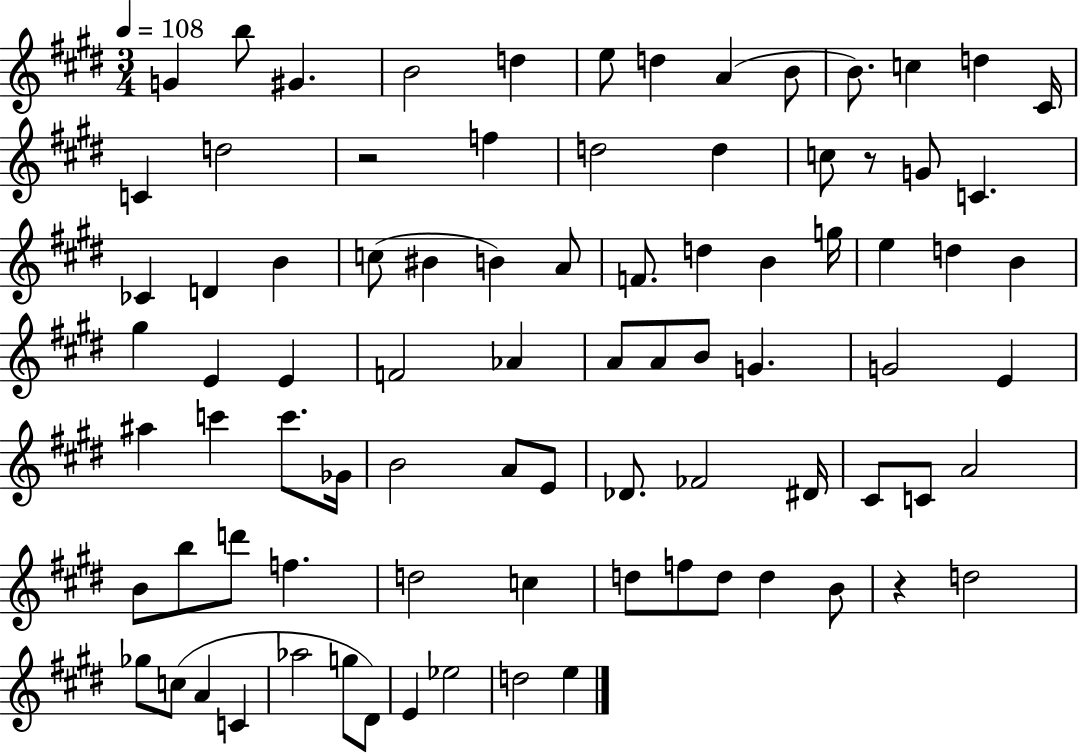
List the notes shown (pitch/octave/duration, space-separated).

G4/q B5/e G#4/q. B4/h D5/q E5/e D5/q A4/q B4/e B4/e. C5/q D5/q C#4/s C4/q D5/h R/h F5/q D5/h D5/q C5/e R/e G4/e C4/q. Cb4/q D4/q B4/q C5/e B#4/q B4/q A4/e F4/e. D5/q B4/q G5/s E5/q D5/q B4/q G#5/q E4/q E4/q F4/h Ab4/q A4/e A4/e B4/e G4/q. G4/h E4/q A#5/q C6/q C6/e. Gb4/s B4/h A4/e E4/e Db4/e. Fb4/h D#4/s C#4/e C4/e A4/h B4/e B5/e D6/e F5/q. D5/h C5/q D5/e F5/e D5/e D5/q B4/e R/q D5/h Gb5/e C5/e A4/q C4/q Ab5/h G5/e D#4/e E4/q Eb5/h D5/h E5/q